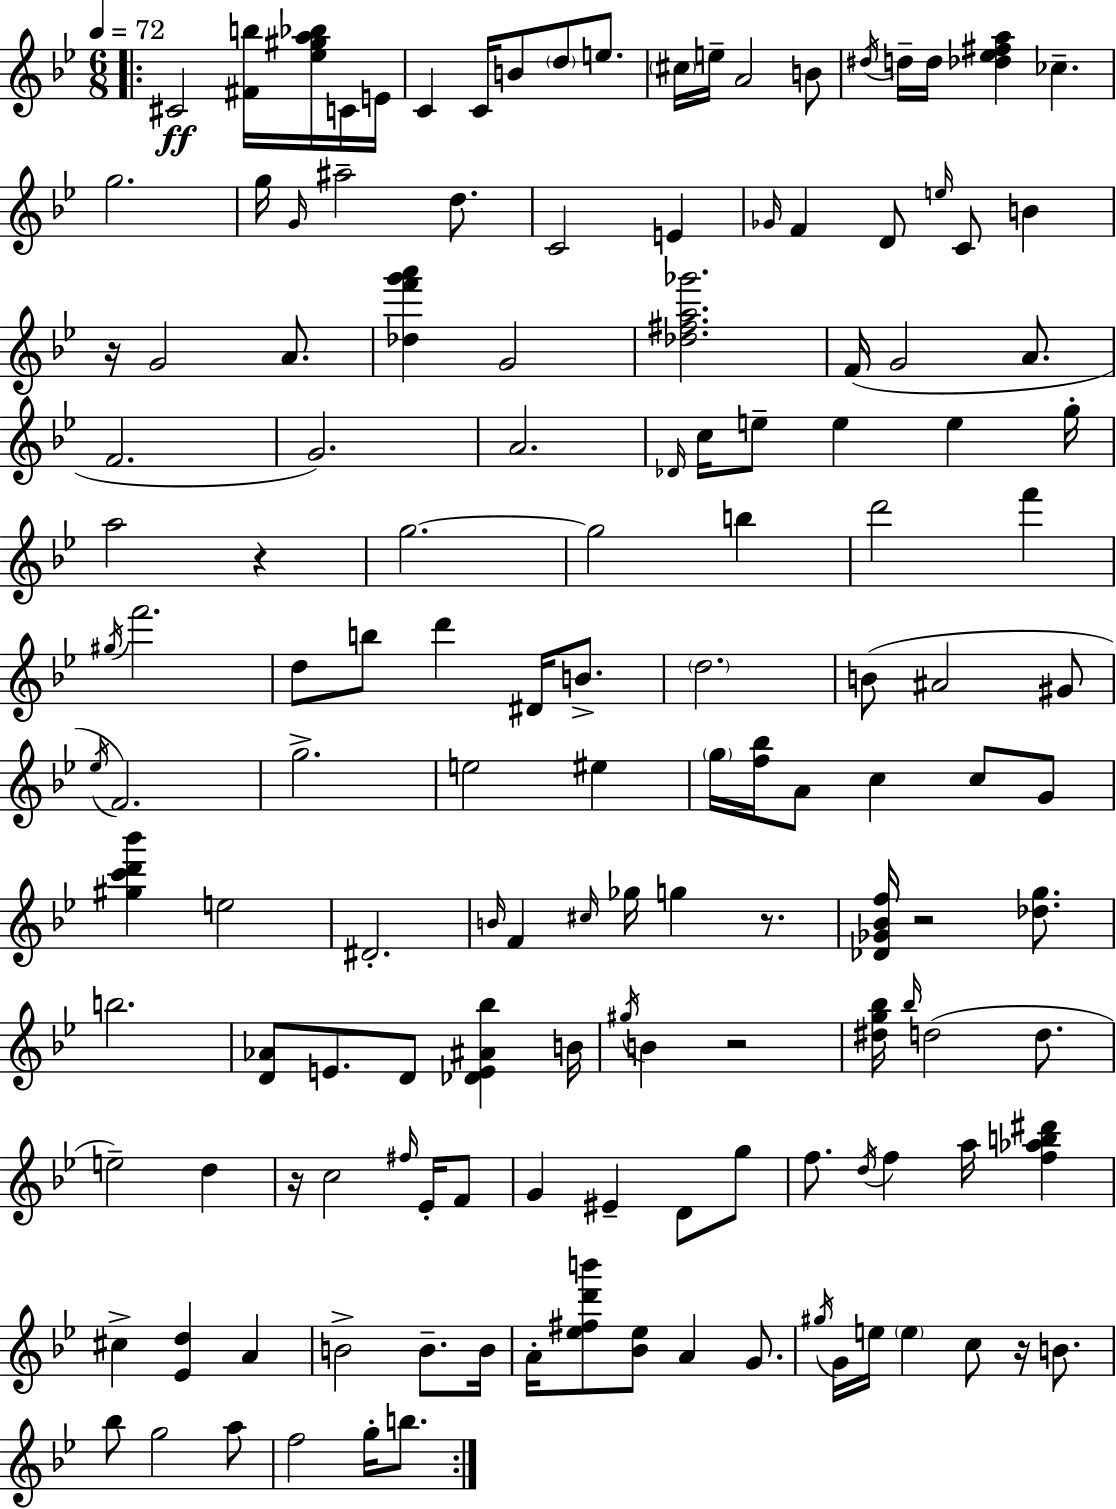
C#4/h [F#4,B5]/s [Eb5,G#5,A5,Bb5]/s C4/s E4/s C4/q C4/s B4/e D5/e E5/e. C#5/s E5/s A4/h B4/e {D#5/s} D5/s D5/s [Db5,Eb5,F#5,A5]/q Cb5/q. G5/h. G5/s {G4/s} A#5/h D5/e. C4/h E4/q {Gb4/s} F4/q D4/e {E5/s} C4/e B4/q R/s G4/h A4/e. [Db5,F6,G6,A6]/q G4/h [Db5,F#5,A5,Gb6]/h. F4/s G4/h A4/e. F4/h. G4/h. A4/h. {Db4/s} C5/s E5/e E5/q E5/q G5/s A5/h R/q G5/h. G5/h B5/q D6/h F6/q {G#5/s} F6/h. D5/e B5/e D6/q D#4/s B4/e. D5/h. B4/e A#4/h G#4/e {Eb5/s} F4/h. G5/h. E5/h E#5/q G5/s [F5,Bb5]/s A4/e C5/q C5/e G4/e [G#5,C6,D6,Bb6]/q E5/h D#4/h. {B4/s} F4/q {C#5/s} Gb5/s G5/q R/e. [Db4,Gb4,Bb4,F5]/s R/h [Db5,G5]/e. B5/h. [D4,Ab4]/e E4/e. D4/e [Db4,E4,A#4,Bb5]/q B4/s {G#5/s} B4/q R/h [D#5,G5,Bb5]/s {Bb5/s} D5/h D5/e. E5/h D5/q R/s C5/h {F#5/s} Eb4/s F4/e G4/q E#4/q D4/e G5/e F5/e. {D5/s} F5/q A5/s [F5,Ab5,B5,D#6]/q C#5/q [Eb4,D5]/q A4/q B4/h B4/e. B4/s A4/s [Eb5,F#5,D6,B6]/e [Bb4,Eb5]/e A4/q G4/e. {G#5/s} G4/s E5/s E5/q C5/e R/s B4/e. Bb5/e G5/h A5/e F5/h G5/s B5/e.